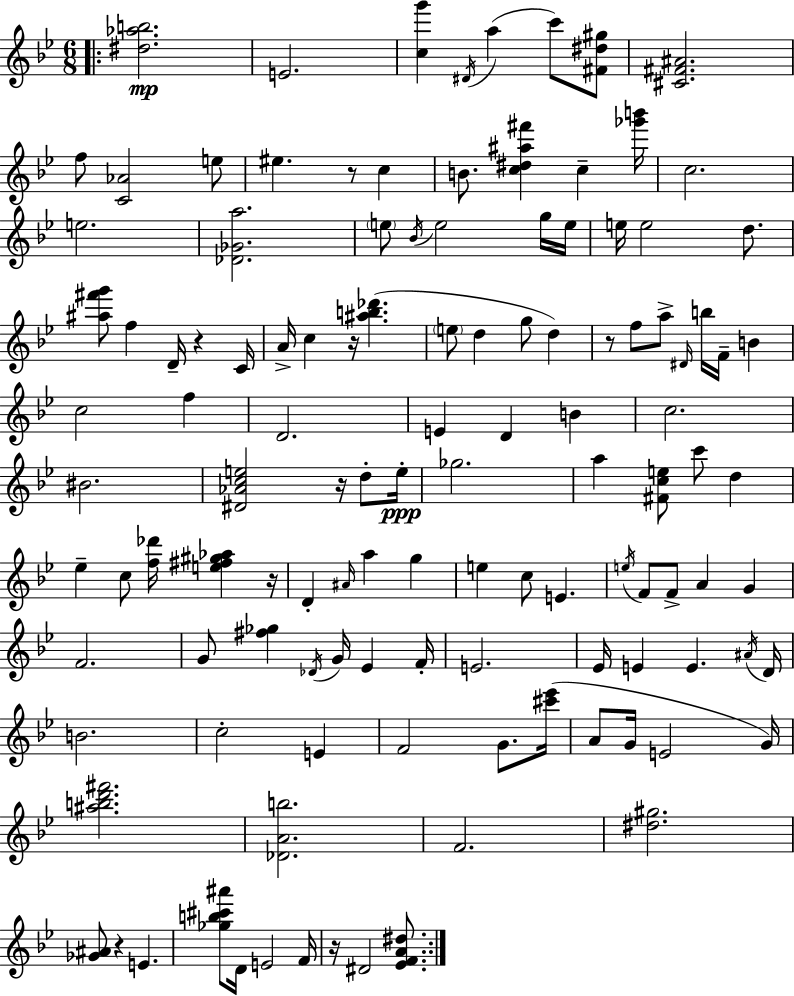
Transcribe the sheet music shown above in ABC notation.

X:1
T:
M:6/8
L:1/8
K:Bb
|: !mp![^d_a=b]6 | =E6 | [cg']2 {/^D/2} (a2 c') [^F^d^g] | [^C^F^A]6 |
f [C_A]4 =e | ^e3 z c2 | =B3/2 [c^d^a^f']2 !tenuto!c2 [_g'=b']/2 | c6 |
=e6 | [_D_Ga]6 | =e {/B/2} =e4 g/2 =e/2 | =e/2 =e4 d3/2 |
[^a^f'g'] =f2 !tenuto!D/2 z2 C/2 | !accent!A/2 c2 z/2 ([^a=b_d']3 | =e d2 g d2) | z f !accent!a {^D/2} =b/2 !tenuto!F/2 =B2 |
c4 f2 | D6 | =E2 D2 =B2 | c6 |
^B6 | [^D_Ac=e]4 z/2 .=d !ppp!.=e/2 | _g6 | a2 [^Fc=e] c' d2 |
!tenuto!e2 c [f_d']/2 [=e^f^g_a]2 z/2 | .D2 {^A/2} =a2 g2 | =e2 c =E3 | {/=e/2} F !accent!F A2 G2 |
F6 | G [^f_g]2 {/_D/2} =G/2 E2 .=F/2 | =E6 | E/2 =E2 =E3 {/^A/2} D/2 |
=B6 | .c4 =E2 | F4 G3/2 ([^c'e']/2 | A G/2 =E4 G/2) |
[^a=bd'^f']6 | [_DA=b]6 | F6 | [^d^g]6 |
[_G^A] z2 =E3 | [_g=b^c'^a'] D/2 =E4 F/2 | z/2 ^D4 [EFA^d]3/2 :|